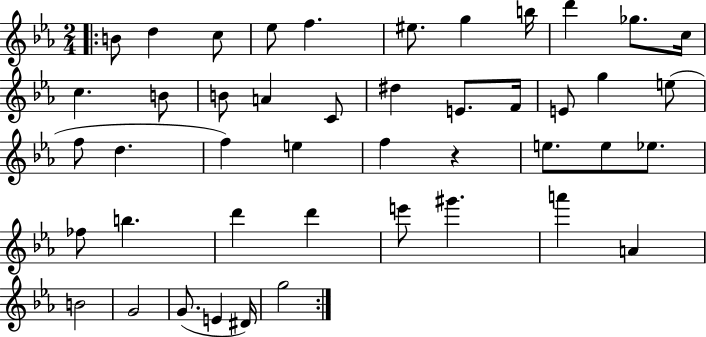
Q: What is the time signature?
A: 2/4